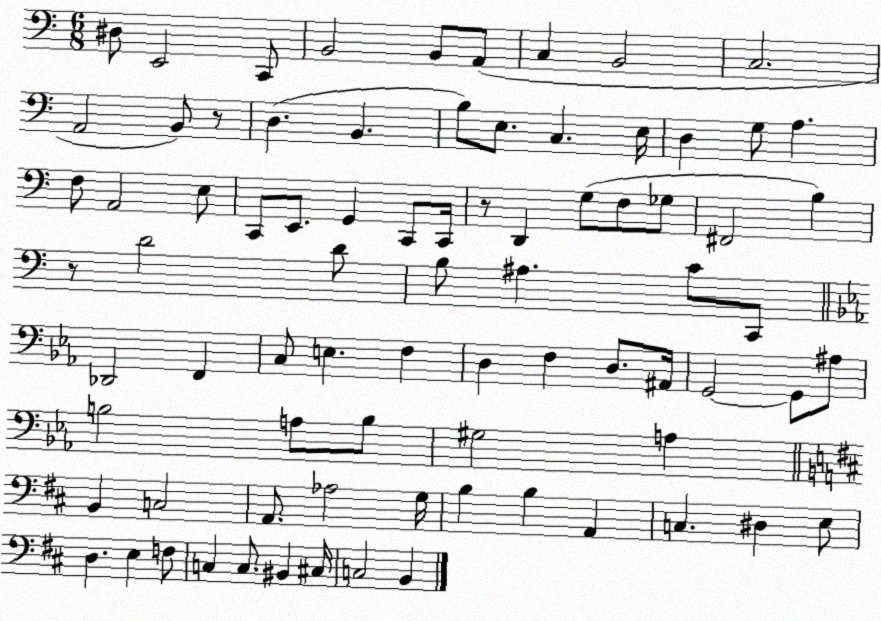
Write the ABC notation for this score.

X:1
T:
M:6/8
L:1/8
K:C clef=bass
^D, E,,4 C,, | B,,4 B,, (A,, | C,2 B,,4 | C,6 |
A,,4 B,,) z | (D,3 B,,3 | B,) E,3/2 C,3 E,/2 | D,2 G, A,3 |
F, A,,4 E, | C,, E,,3/2 G,,2 C,, C,,/2 | z D,,2 (G, F, _G, | ^F,,4 B,2) |
z D4 D | B, ^A,3 C C,, ||
K:Eb clef=bass
_D,,4 F,,2 | C, =E,3 F,2 | D,2 F,2 D,3/2 ^A,,/2 | G,,4- G,, ^A, |
=B,4 =A, =B, | ^G,4 =A,2 ||
K:D clef=bass
B,,2 =C,4 | A,,3/2 _A,4 G,/2 | B,2 B,2 A,,2 | =C,3 ^D,2 E, |
D,3 E,2 =F, | =C,2 =C,3/2 ^B,,2 ^C,/2 | =C,4 B,,2 |]